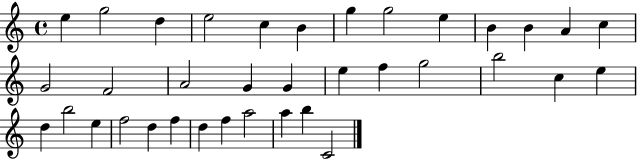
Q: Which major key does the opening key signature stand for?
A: C major